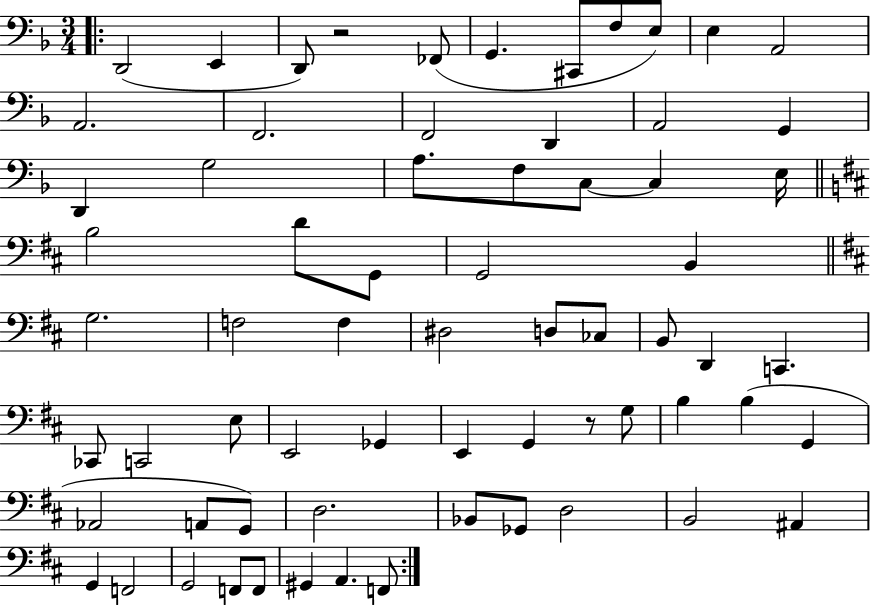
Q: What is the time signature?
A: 3/4